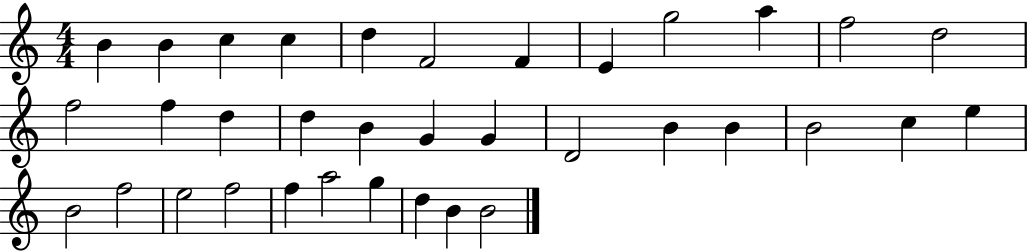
{
  \clef treble
  \numericTimeSignature
  \time 4/4
  \key c \major
  b'4 b'4 c''4 c''4 | d''4 f'2 f'4 | e'4 g''2 a''4 | f''2 d''2 | \break f''2 f''4 d''4 | d''4 b'4 g'4 g'4 | d'2 b'4 b'4 | b'2 c''4 e''4 | \break b'2 f''2 | e''2 f''2 | f''4 a''2 g''4 | d''4 b'4 b'2 | \break \bar "|."
}